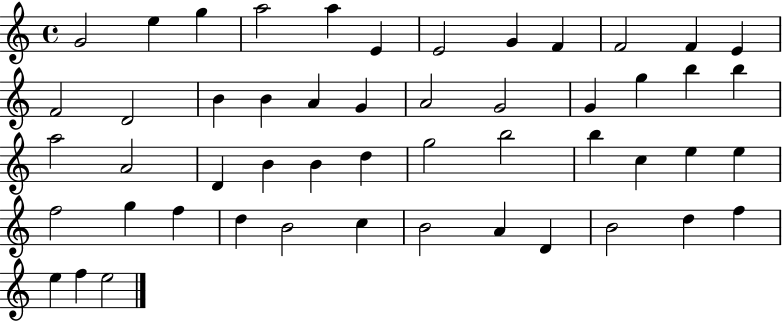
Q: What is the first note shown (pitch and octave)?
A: G4